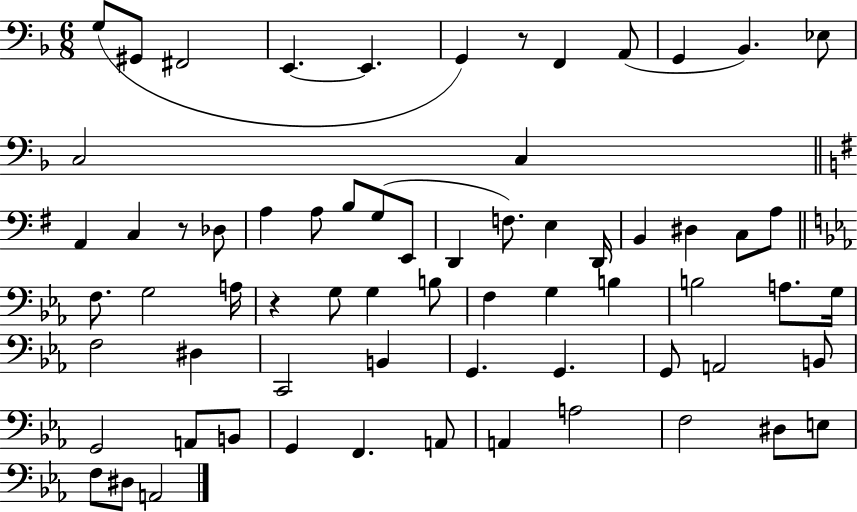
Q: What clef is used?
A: bass